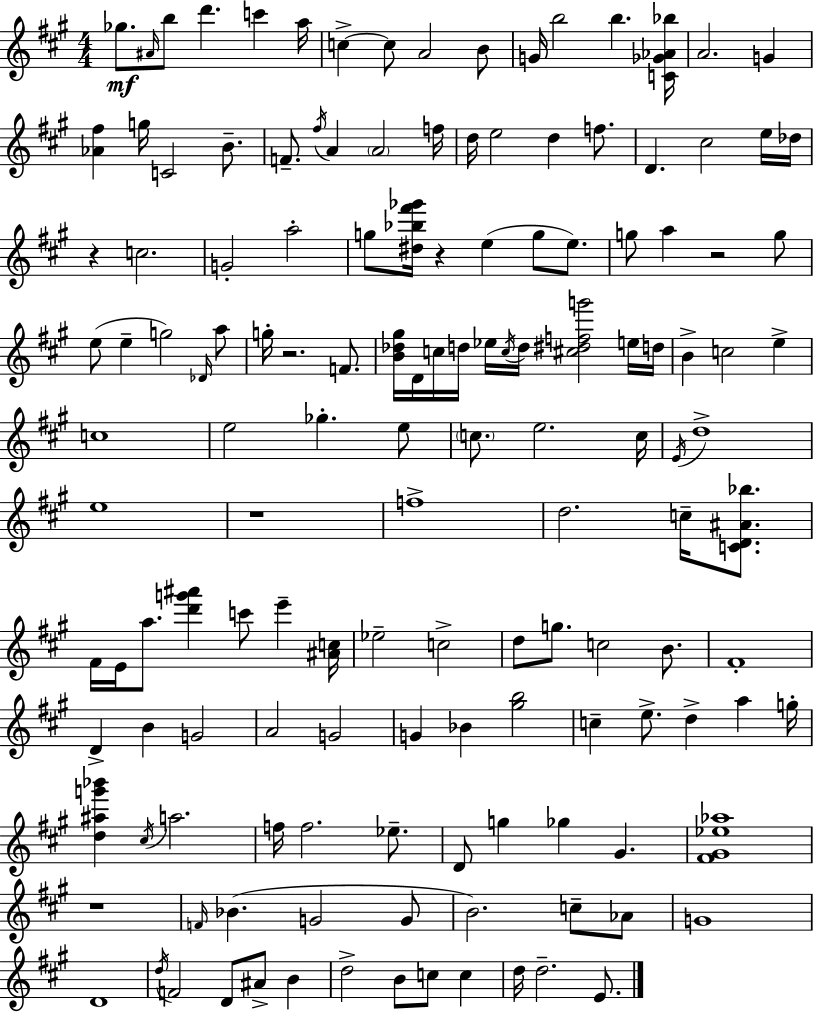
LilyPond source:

{
  \clef treble
  \numericTimeSignature
  \time 4/4
  \key a \major
  ges''8.\mf \grace { ais'16 } b''8 d'''4. c'''4 a''16 | c''4->~ c''8 a'2 b'8 | g'16 b''2 b''4. <c' ges' aes' bes''>16 | a'2. g'4 | \break <aes' fis''>4 g''16 c'2 b'8.-- | f'8.-- \acciaccatura { fis''16 } a'4 \parenthesize a'2 f''16 | d''16 e''2 d''4 f''8. | d'4. cis''2 e''16 des''16 | \break r4 c''2. | g'2-. a''2-. | g''8 <dis'' bes'' fis''' ges'''>16 r4 e''4( g''8 e''8.) | g''8 a''4 r2 g''8 | \break e''8( e''4-- g''2) \grace { des'16 } a''8 | g''16-. r2. f'8. | <b' des'' gis''>16 d'16 c''16 d''16 ees''16 \acciaccatura { c''16 } d''16 <cis'' dis'' f'' g'''>2 e''16 d''16 | b'4-> c''2 e''4-> | \break c''1 | e''2 ges''4.-. e''8 | \parenthesize c''8. e''2. c''16 | \acciaccatura { e'16 } d''1-> | \break e''1 | r1 | f''1-> | d''2. c''16-- <c' d' ais' bes''>8. | \break fis'16 e'16 a''8. <d''' g''' ais'''>4 c'''8 e'''4-- <ais' c''>16 | ees''2-- c''2-> | d''8 g''8. c''2 b'8. | fis'1-. | \break d'4-> b'4 g'2 | a'2 g'2 | g'4 bes'4 <gis'' b''>2 | c''4-- e''8.-> d''4-> a''4 g''16-. | \break <d'' ais'' g''' bes'''>4 \acciaccatura { cis''16 } a''2. | f''16 f''2. ees''8.-- | d'8 g''4 ges''4 gis'4. | <fis' gis' ees'' aes''>1 | \break r1 | \grace { f'16 } bes'4.( g'2 g'8 | b'2.) c''8-- aes'8 | g'1 | \break d'1 | \acciaccatura { d''16 } f'2 d'8 ais'8-> b'4 | d''2-> b'8 c''8 c''4 | d''16 d''2.-- e'8. | \break \bar "|."
}